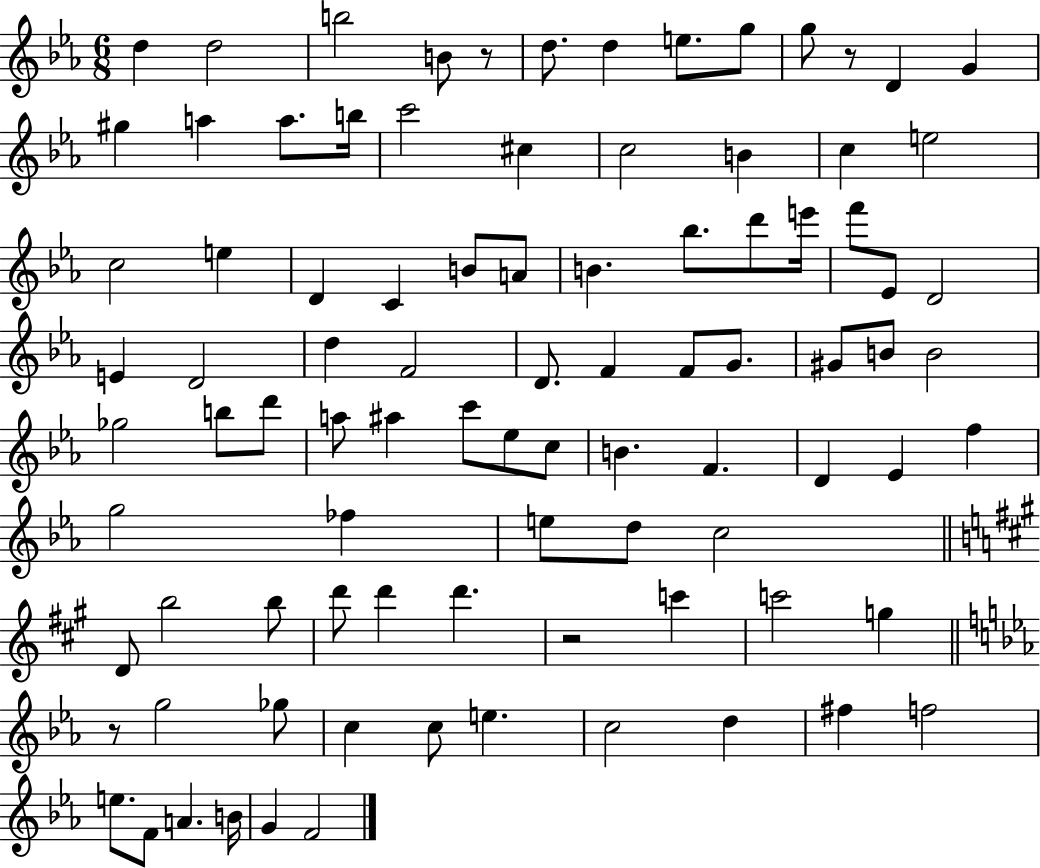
X:1
T:
M:6/8
L:1/8
K:Eb
d2 d4 | =b4 =B z | d3/2 d2 =e3/2 g | g z D2 G2 |
^g2 =a2 =a3/2 =b/2 | c'4 ^c2 | c4 =B2 | c2 =e4 |
c4 =e2 | D2 C2 =B =A | =B3 _b3/2 d' =e'/2 | f' E D4 |
=E2 D4 | d2 F4 | D3/2 F2 F G3/2 | ^G =B =B4 |
_g4 =b d' | =a ^a2 c' e c | =B3 F3 | D2 E2 f2 |
g4 _f2 | =e d c4 ||
K:A
D b4 b | d' d'2 d'3 | z4 =c'2 | =c'4 =g2 ||
K:Cm
z g4 _g | c2 c =e3 | c4 d2 | ^f2 =f4 |
=e3/2 F =A3 =B/2 | G2 F4 |]